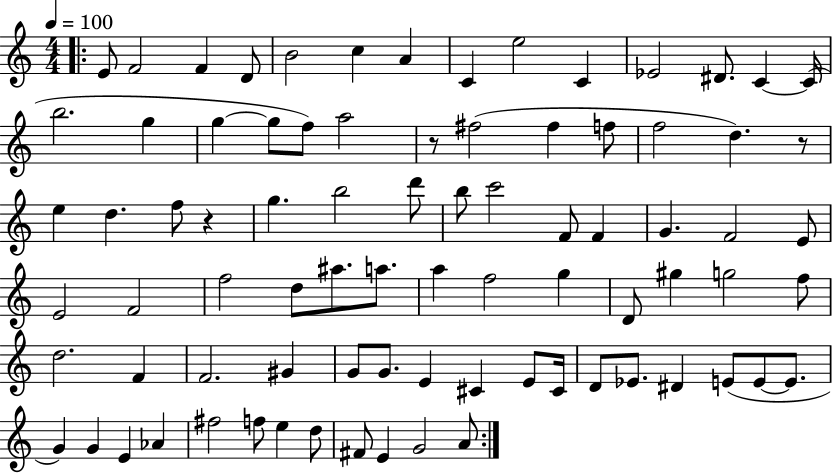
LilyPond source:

{
  \clef treble
  \numericTimeSignature
  \time 4/4
  \key c \major
  \tempo 4 = 100
  \repeat volta 2 { \bar ".|:" e'8 f'2 f'4 d'8 | b'2 c''4 a'4 | c'4 e''2 c'4 | ees'2 dis'8. c'4~ c'16( | \break b''2. g''4 | g''4~ g''8 f''8) a''2 | r8 fis''2( fis''4 f''8 | f''2 d''4.) r8 | \break e''4 d''4. f''8 r4 | g''4. b''2 d'''8 | b''8 c'''2 f'8 f'4 | g'4. f'2 e'8 | \break e'2 f'2 | f''2 d''8 ais''8. a''8. | a''4 f''2 g''4 | d'8 gis''4 g''2 f''8 | \break d''2. f'4 | f'2. gis'4 | g'8 g'8. e'4 cis'4 e'8 cis'16 | d'8 ees'8. dis'4 e'8( e'8~ e'8. | \break g'4) g'4 e'4 aes'4 | fis''2 f''8 e''4 d''8 | fis'8 e'4 g'2 a'8 | }
}